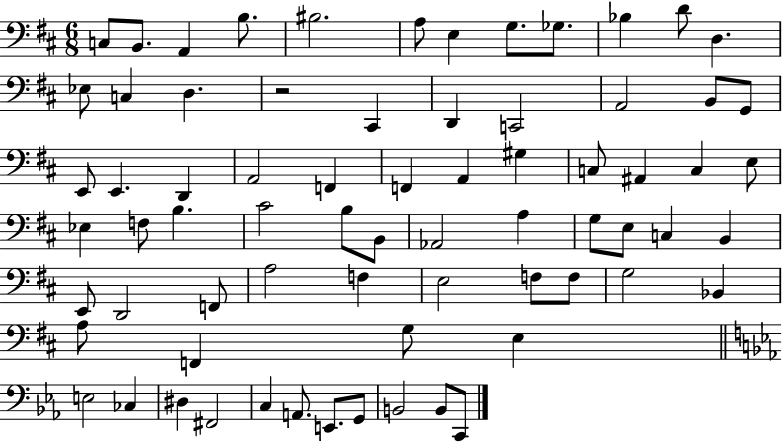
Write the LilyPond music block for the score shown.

{
  \clef bass
  \numericTimeSignature
  \time 6/8
  \key d \major
  c8 b,8. a,4 b8. | bis2. | a8 e4 g8. ges8. | bes4 d'8 d4. | \break ees8 c4 d4. | r2 cis,4 | d,4 c,2 | a,2 b,8 g,8 | \break e,8 e,4. d,4 | a,2 f,4 | f,4 a,4 gis4 | c8 ais,4 c4 e8 | \break ees4 f8 b4. | cis'2 b8 b,8 | aes,2 a4 | g8 e8 c4 b,4 | \break e,8 d,2 f,8 | a2 f4 | e2 f8 f8 | g2 bes,4 | \break a8 f,4 g8 e4 | \bar "||" \break \key ees \major e2 ces4 | dis4 fis,2 | c4 a,8. e,8. g,8 | b,2 b,8 c,8 | \break \bar "|."
}